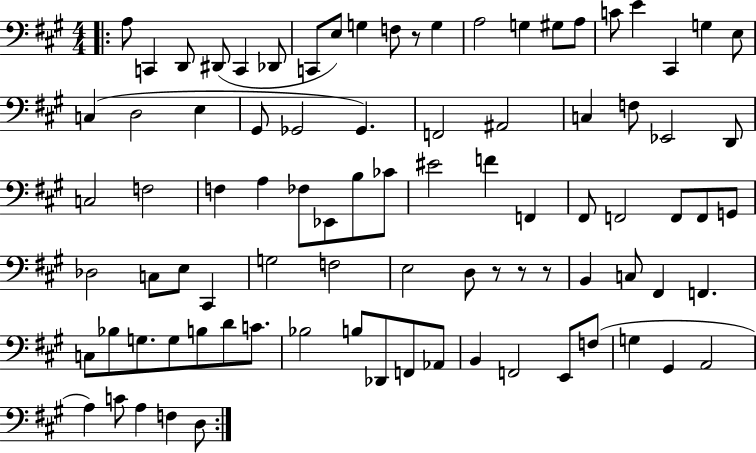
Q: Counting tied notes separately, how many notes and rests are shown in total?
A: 88